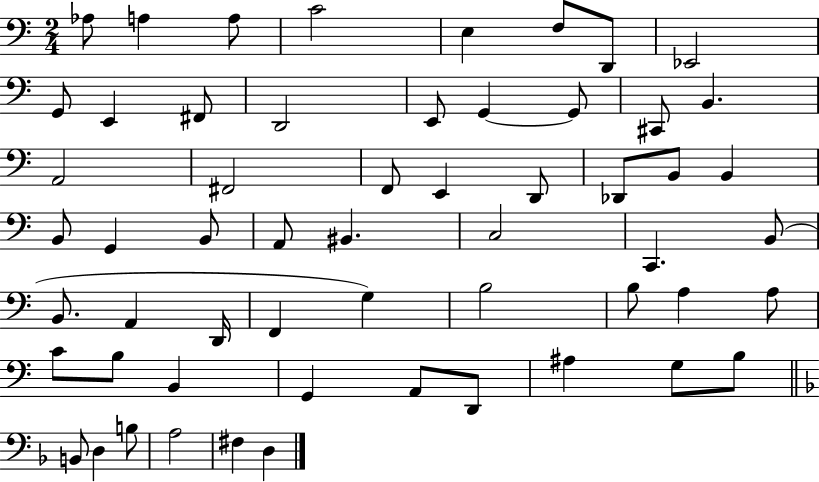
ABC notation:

X:1
T:
M:2/4
L:1/8
K:C clef=bass
_A, =A,2 =A, | C4 | E,2 F, D,, | _E,,4 |
G,, E,,2 ^F,, | D,,4 | E,, G,,2- G,, | ^C,, B,,3 |
A,,4 | ^F,,4 | F,, E,,2 D,, | _D,, B,, B,,2 |
B,, G,,2 B,, | A,, ^B,,3 | C,4 | C,,3 (B,, |
B,,3/2 A,,2 D,,/2 | F,,2 G,2) | B,4 | B, A,2 A, |
C B, B,,2 | G,,2 A,, D,, | ^A,2 G, B, ||
K:F clef=bass
=B,, D,2 =B, | A,4 | ^F,2 D,2 |]